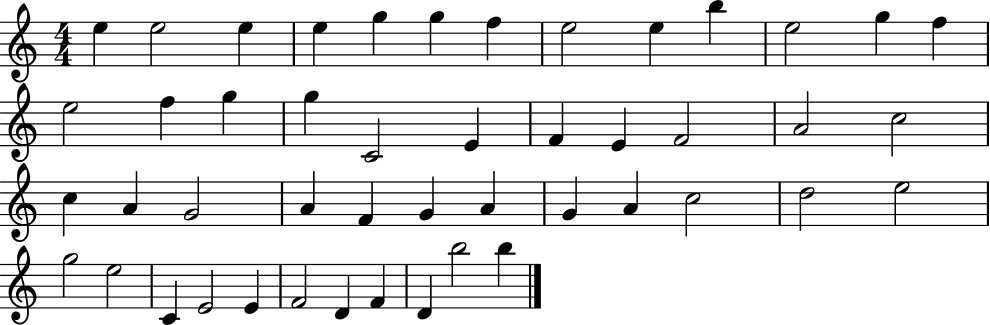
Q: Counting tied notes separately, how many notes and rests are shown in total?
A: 47